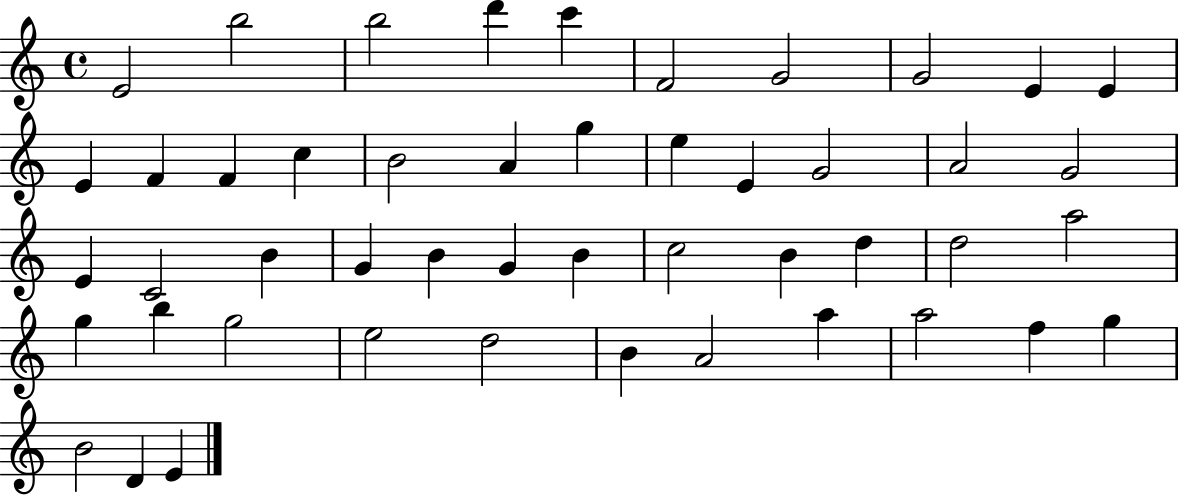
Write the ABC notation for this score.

X:1
T:
M:C
L:1/8
K:C
E4 b4 | b4 d'2 c'2 | F4 G4 | G4 E2 E2 |
E2 F2 F2 c2 | B4 A2 g2 | e2 E2 G4 | A4 G4 |
E2 C4 B2 | G2 B2 G2 B2 | c4 B2 d2 | d4 a4 |
g2 b2 g4 | e4 d4 | B2 A4 a2 | a4 f2 g2 |
B4 D2 E2 |]